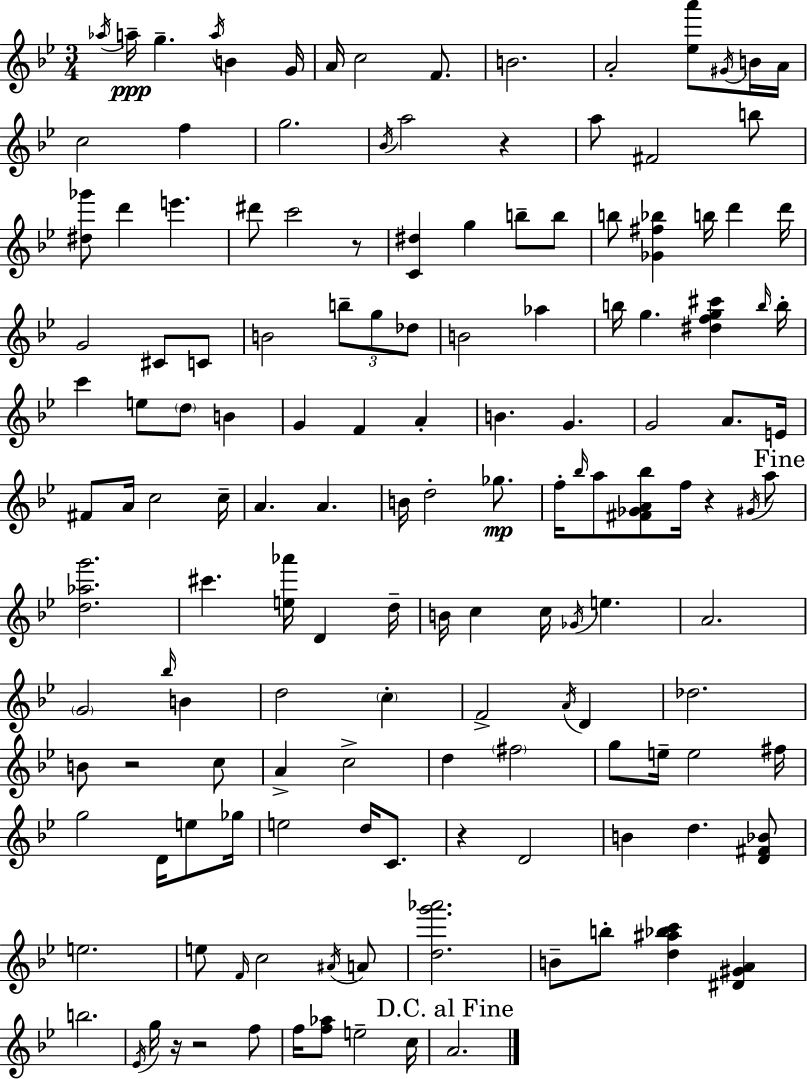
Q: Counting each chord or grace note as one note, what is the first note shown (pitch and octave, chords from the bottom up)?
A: Ab5